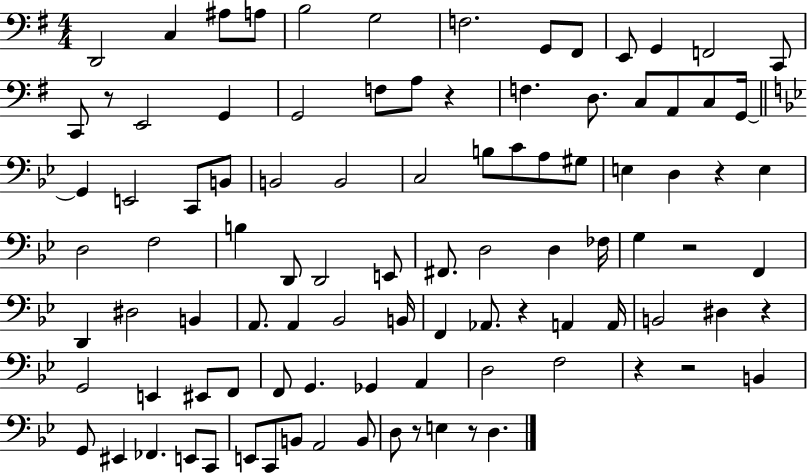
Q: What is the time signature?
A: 4/4